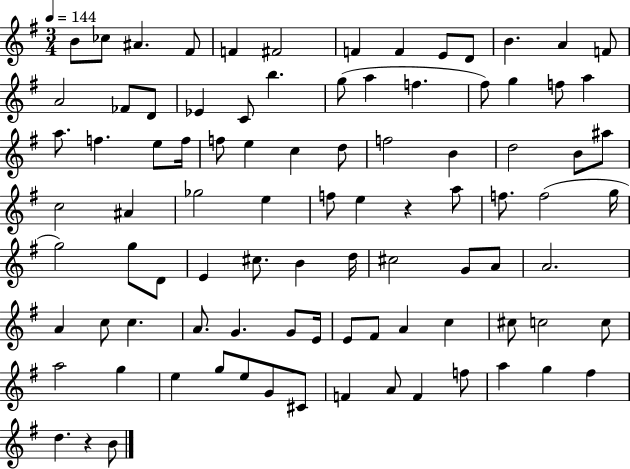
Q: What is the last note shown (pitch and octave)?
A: B4